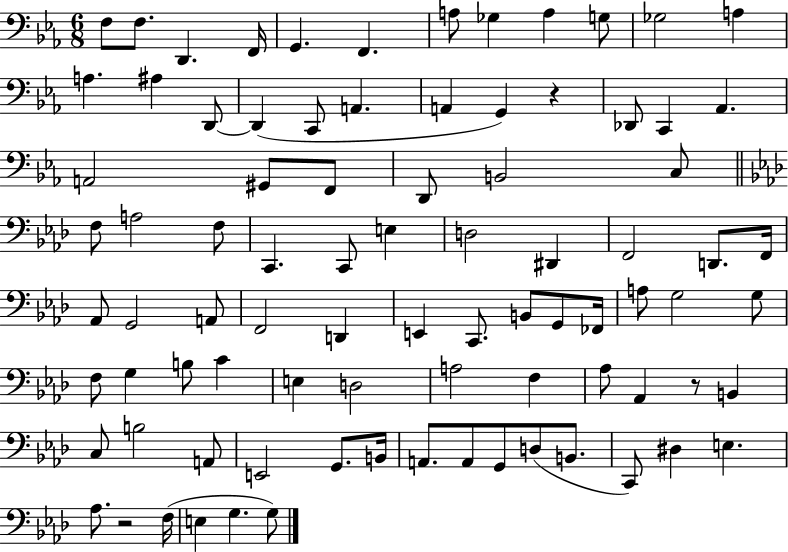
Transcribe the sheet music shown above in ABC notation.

X:1
T:
M:6/8
L:1/8
K:Eb clef=bass
F, F,3/2 D,,3 F,,/2 | G,,3 F,,3 | =A, _G,2 =A,2 =G, | _G,4 =A,2 |
=A,3 ^A,2 D,,- | (D,,2 C,, =A,,3 | =A,,2 G,,2) z2 | _D,, C,,2 A,,3 |
=A,,4 ^G,, F,, | D,, =B,,4 C, ||
K:Fm clef=bass
F, =A,4 F, | C,,3 C,, =E,2 | =D,4 ^D,,2 | F,,4 =D,,3/2 F,,/2 |
A,, G,,4 =A,, | F,,4 =D,,2 | =E,,2 C,,3/2 =B,, G,, _F,,/2 | =A, G,4 G, |
F, G,2 =B, C2 | =E,2 =D,4 | =A,4 F,2 | A, A,,2 z =B,,2 |
C, =B,4 =A,, | =E,,4 G,,3/2 =B,,/2 | =A,,3/2 =A,, G,, (=D, =B,,3/2 | C,,) ^D,2 =E,3 |
A,3/2 z4 (F,/2 | =E,2 G,3 G,) |]